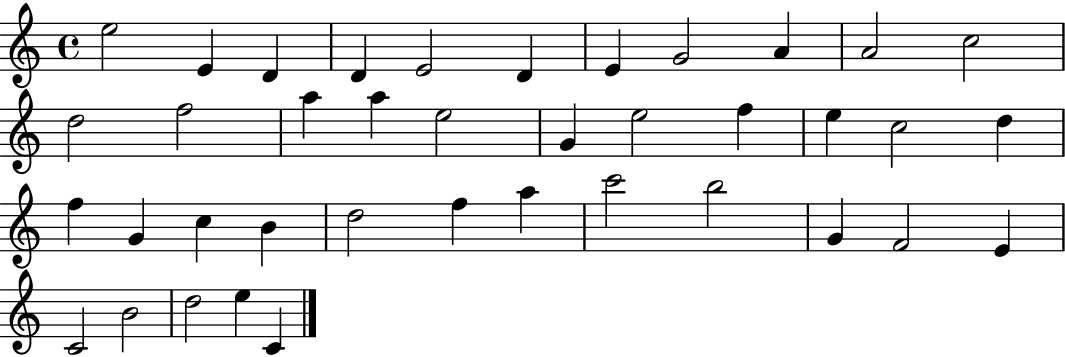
E5/h E4/q D4/q D4/q E4/h D4/q E4/q G4/h A4/q A4/h C5/h D5/h F5/h A5/q A5/q E5/h G4/q E5/h F5/q E5/q C5/h D5/q F5/q G4/q C5/q B4/q D5/h F5/q A5/q C6/h B5/h G4/q F4/h E4/q C4/h B4/h D5/h E5/q C4/q